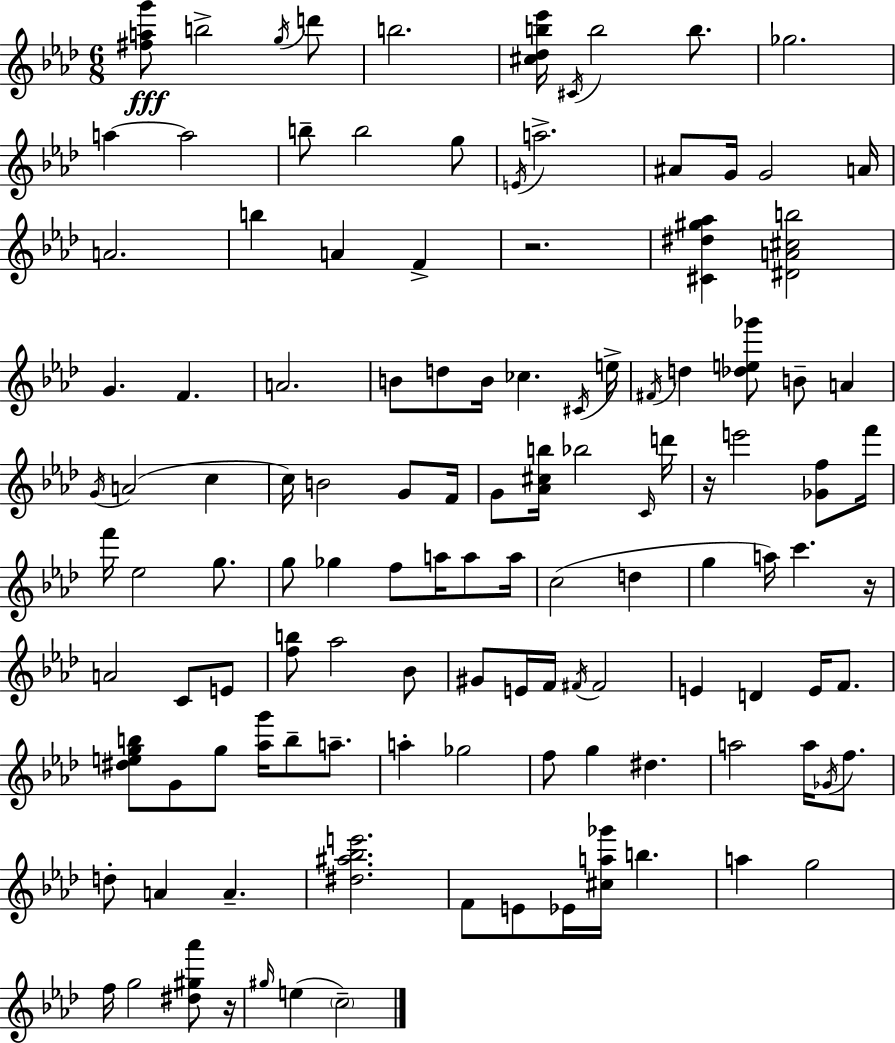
{
  \clef treble
  \numericTimeSignature
  \time 6/8
  \key f \minor
  <fis'' a'' g'''>8\fff b''2-> \acciaccatura { g''16 } d'''8 | b''2. | <cis'' des'' b'' ees'''>16 \acciaccatura { cis'16 } b''2 b''8. | ges''2. | \break a''4~ a''2 | b''8-- b''2 g''8 | \acciaccatura { e'16 } a''2.-> | ais'8 g'16 g'2 a'16 | \break a'2. | b''4 a'4 f'4-> | r2. | <cis' dis'' gis'' aes''>4 <dis' a' cis'' b''>2 | \break g'4. f'4. | a'2. | b'8 d''8 b'16 ces''4. \acciaccatura { cis'16 } e''16-> | \acciaccatura { fis'16 } d''4 <des'' e'' ges'''>8 b'8-- a'4 | \break \acciaccatura { g'16 }( a'2 c''4 | c''16) b'2 g'8 f'16 | g'8 <aes' cis'' b''>16 bes''2 \grace { c'16 } d'''16 | r16 e'''2 <ges' f''>8 f'''16 | \break f'''16 ees''2 g''8. | g''8 ges''4 f''8 a''16 a''8 a''16 | c''2( d''4 | g''4 a''16) c'''4. r16 | \break a'2 c'8 e'8 | <f'' b''>8 aes''2 bes'8 | gis'8 e'16 f'16 \acciaccatura { fis'16 } fis'2 | e'4 d'4 e'16 f'8. | \break <dis'' e'' g'' b''>8 g'8 g''8 <aes'' g'''>16 b''8-- a''8.-- | a''4-. ges''2 | f''8 g''4 dis''4. | a''2 a''16 \acciaccatura { ges'16 } f''8. | \break d''8-. a'4 a'4.-- | <dis'' ais'' bes'' e'''>2. | f'8 e'8 ees'16 <cis'' a'' ges'''>16 b''4. | a''4 g''2 | \break f''16 g''2 <dis'' gis'' aes'''>8 r16 | \grace { gis''16 }( e''4 \parenthesize c''2--) | \bar "|."
}